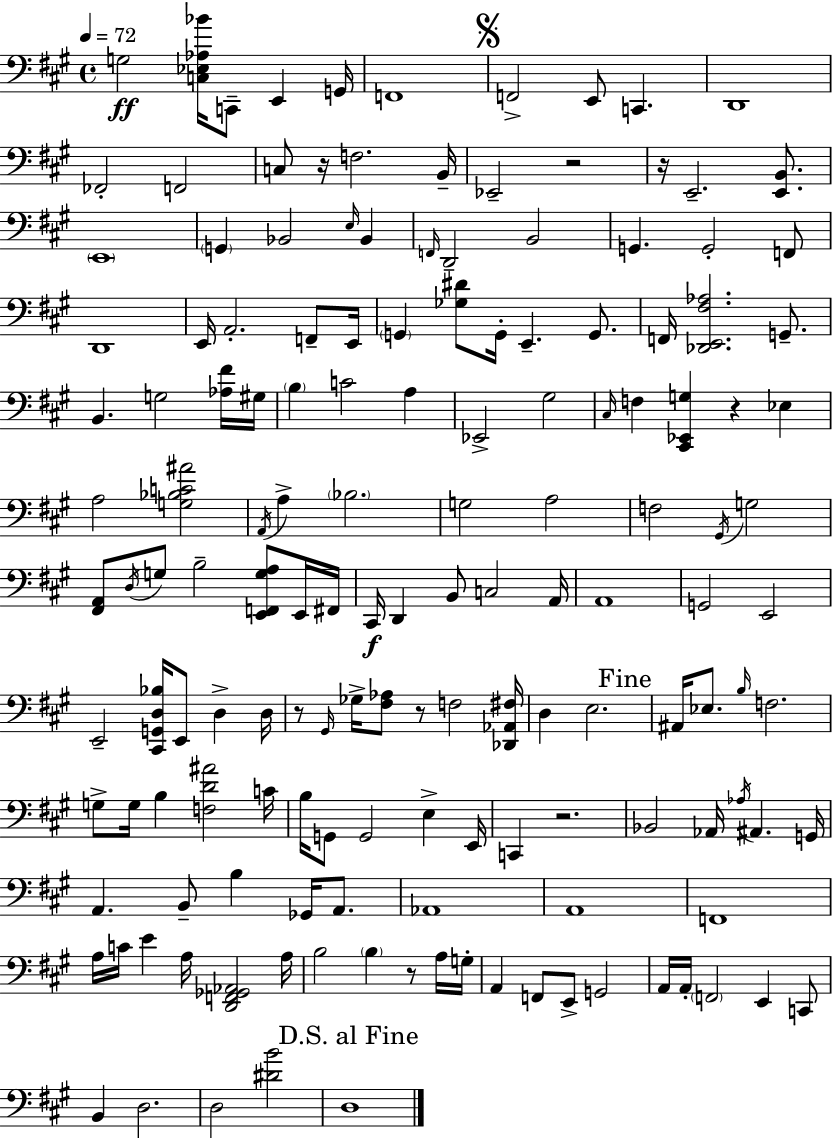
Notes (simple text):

G3/h [C3,Eb3,Ab3,Bb4]/s C2/e E2/q G2/s F2/w F2/h E2/e C2/q. D2/w Fb2/h F2/h C3/e R/s F3/h. B2/s Eb2/h R/h R/s E2/h. [E2,B2]/e. E2/w G2/q Bb2/h {E3/s} Bb2/q {F2/s} D2/h B2/h G2/q. G2/h F2/e D2/w E2/s A2/h. F2/e E2/s G2/q [Gb3,D#4]/e G2/s E2/q. G2/e. F2/s [Db2,E2,F#3,Ab3]/h. G2/e. B2/q. G3/h [Ab3,F#4]/s G#3/s B3/q C4/h A3/q Eb2/h G#3/h {C#3/s} F3/q [C#2,Eb2,G3]/q R/q Eb3/q A3/h [G3,Bb3,C4,A#4]/h {A2/s} A3/q Bb3/h. G3/h A3/h F3/h {G#2/s} G3/h [F#2,A2]/e {D3/s} G3/e B3/h [E2,F2,G3,A3]/e E2/s F#2/s C#2/s D2/q B2/e C3/h A2/s A2/w G2/h E2/h E2/h [C#2,G2,D3,Bb3]/s E2/e D3/q D3/s R/e {G#2/s} Gb3/s [F#3,Ab3]/e R/e F3/h [Db2,Ab2,F#3]/s D3/q E3/h. A#2/s Eb3/e. {B3/s} F3/h. G3/e G3/s B3/q [F3,D4,A#4]/h C4/s B3/s G2/e G2/h E3/q E2/s C2/q R/h. Bb2/h Ab2/s {Ab3/s} A#2/q. G2/s A2/q. B2/e B3/q Gb2/s A2/e. Ab2/w A2/w F2/w A3/s C4/s E4/q A3/s [D2,F2,Gb2,Ab2]/h A3/s B3/h B3/q R/e A3/s G3/s A2/q F2/e E2/e G2/h A2/s A2/s F2/h E2/q C2/e B2/q D3/h. D3/h [D#4,B4]/h D3/w